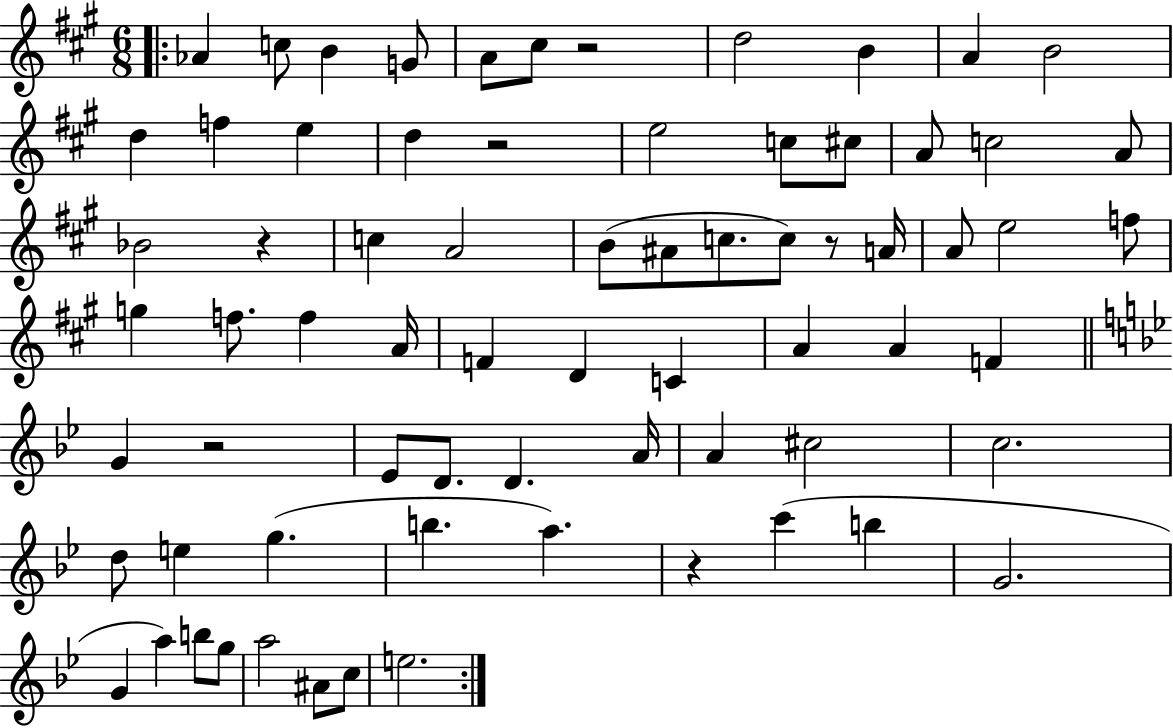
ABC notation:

X:1
T:
M:6/8
L:1/8
K:A
|: _A2 =c B2 =G | A c z4 | d4 B2 | A2 B4 |
d2 =f2 e2 | d2 z4 | e4 =c ^c | A =c4 A |
_B4 z2 | =c2 A4 | (B ^A =c3/2 =c) z =A/2 | A e4 =f |
=g2 =f3/2 =f2 A/2 | =F2 D2 =C2 | A2 A2 =F2 ||
K:Bb
G2 z4 | E D3/2 D3 A/2 | A2 ^c4 | c6 |
d =e2 (g3 | =b3 a3) | z2 (c'2 =b2 | G6 |
G2 a2) =b g | a4 ^A c | =e6 :|